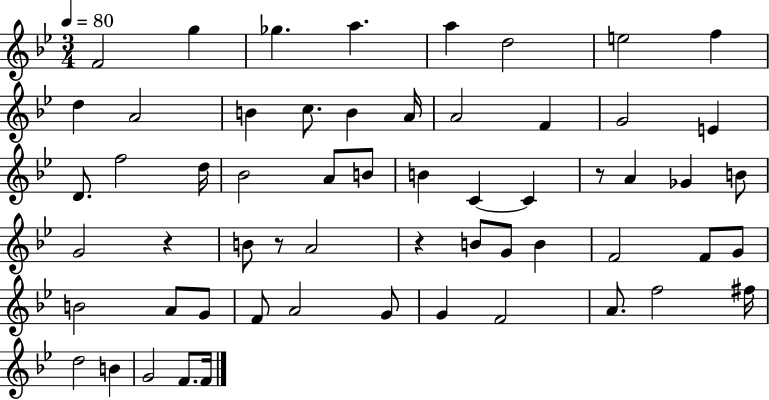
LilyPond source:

{
  \clef treble
  \numericTimeSignature
  \time 3/4
  \key bes \major
  \tempo 4 = 80
  f'2 g''4 | ges''4. a''4. | a''4 d''2 | e''2 f''4 | \break d''4 a'2 | b'4 c''8. b'4 a'16 | a'2 f'4 | g'2 e'4 | \break d'8. f''2 d''16 | bes'2 a'8 b'8 | b'4 c'4~ c'4 | r8 a'4 ges'4 b'8 | \break g'2 r4 | b'8 r8 a'2 | r4 b'8 g'8 b'4 | f'2 f'8 g'8 | \break b'2 a'8 g'8 | f'8 a'2 g'8 | g'4 f'2 | a'8. f''2 fis''16 | \break d''2 b'4 | g'2 f'8. f'16 | \bar "|."
}